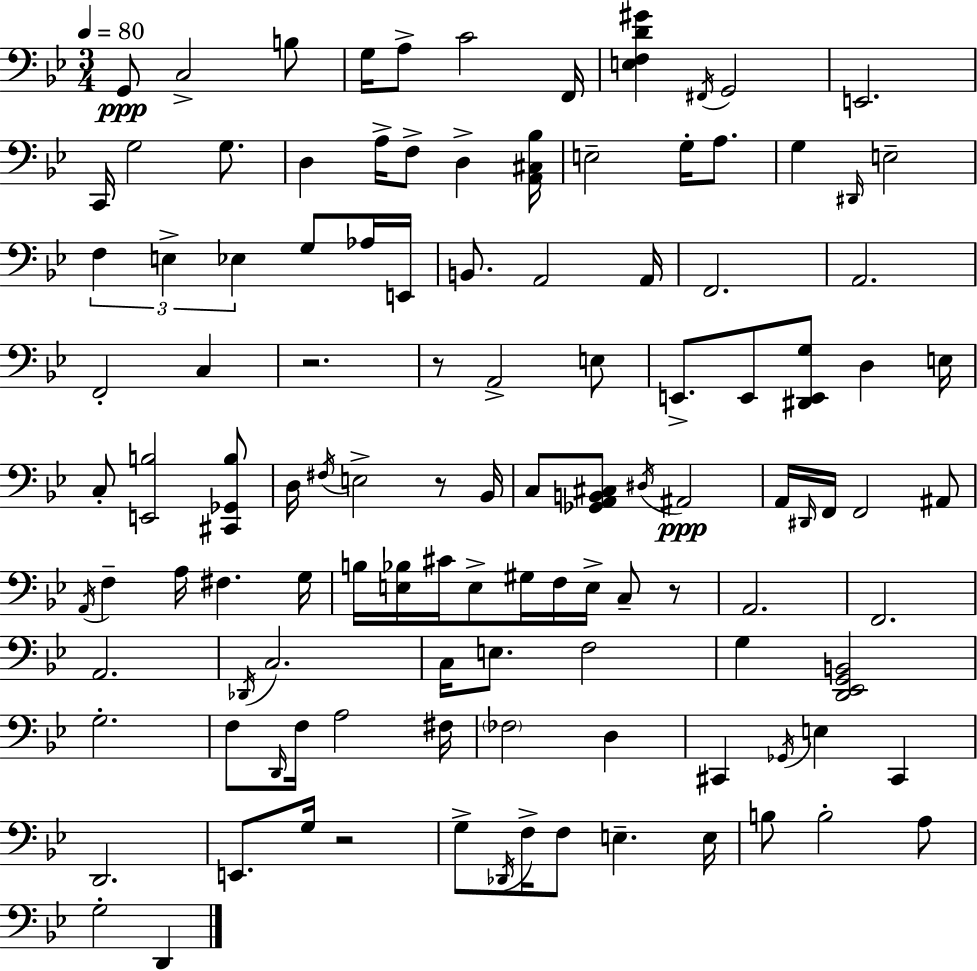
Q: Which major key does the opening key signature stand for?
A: Bb major